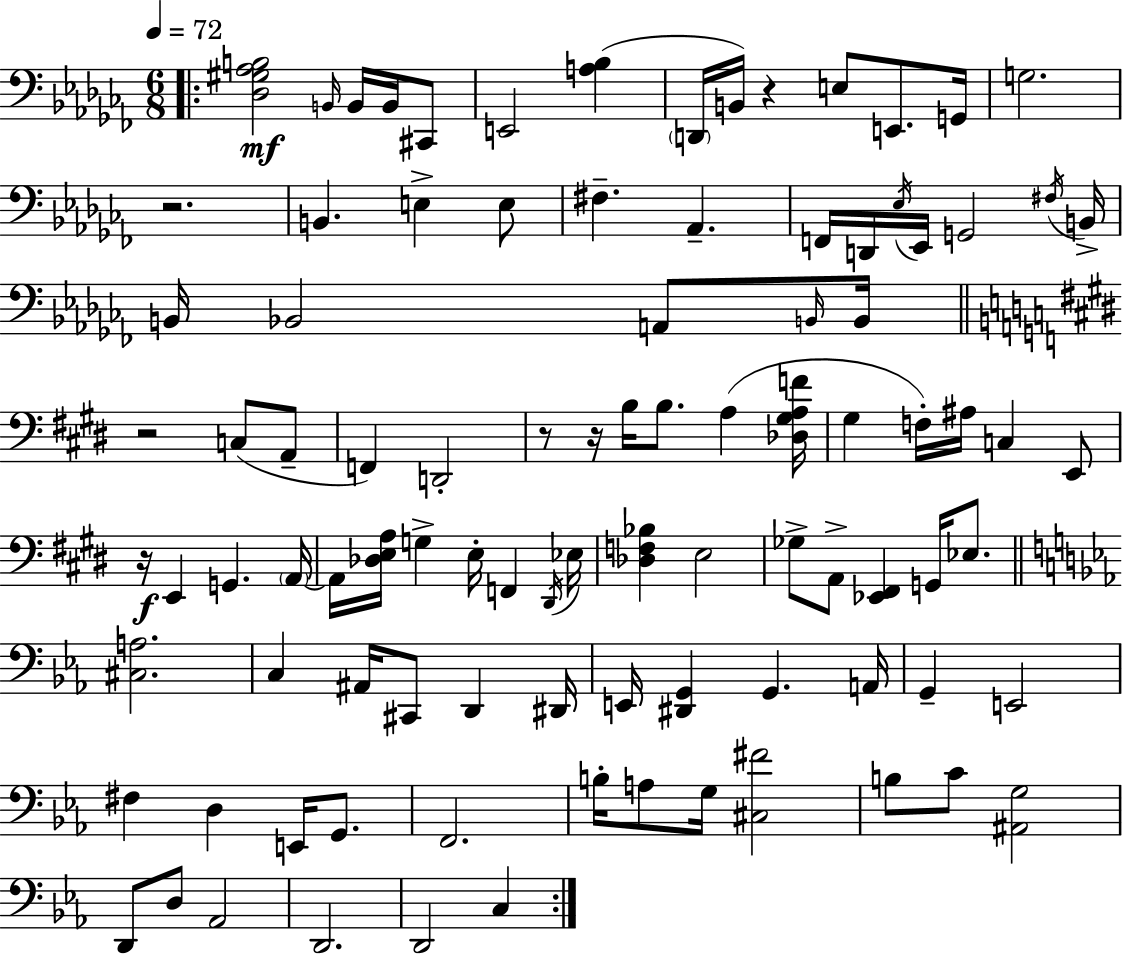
{
  \clef bass
  \numericTimeSignature
  \time 6/8
  \key aes \minor
  \tempo 4 = 72
  \repeat volta 2 { \bar ".|:" <des gis aes b>2\mf \grace { b,16 } b,16 b,16 cis,8 | e,2 <a bes>4( | \parenthesize d,16 b,16) r4 e8 e,8. g,16 | g2. | \break r2. | b,4. e4-> e8 | fis4.-- aes,4.-- | f,16 d,16 \acciaccatura { ees16 } ees,16 g,2 \acciaccatura { fis16 } b,16-> | \break b,16 bes,2 a,8 \grace { b,16 } b,16 | \bar "||" \break \key e \major r2 c8( a,8-- | f,4) d,2-. | r8 r16 b16 b8. a4( <des gis a f'>16 | gis4 f16-.) ais16 c4 e,8 | \break r16\f e,4 g,4. \parenthesize a,16~ | a,16 <des e a>16 g4-> e16-. f,4 \acciaccatura { dis,16 } ees16 | <des f bes>4 e2 | ges8-> a,8-> <ees, fis,>4 g,16 ees8. | \break \bar "||" \break \key c \minor <cis a>2. | c4 ais,16 cis,8 d,4 dis,16 | e,16 <dis, g,>4 g,4. a,16 | g,4-- e,2 | \break fis4 d4 e,16 g,8. | f,2. | b16-. a8 g16 <cis fis'>2 | b8 c'8 <ais, g>2 | \break d,8 d8 aes,2 | d,2. | d,2 c4 | }
}